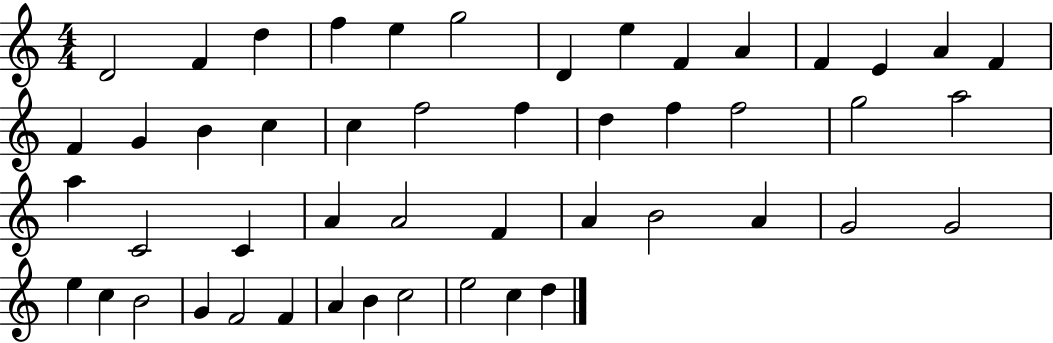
{
  \clef treble
  \numericTimeSignature
  \time 4/4
  \key c \major
  d'2 f'4 d''4 | f''4 e''4 g''2 | d'4 e''4 f'4 a'4 | f'4 e'4 a'4 f'4 | \break f'4 g'4 b'4 c''4 | c''4 f''2 f''4 | d''4 f''4 f''2 | g''2 a''2 | \break a''4 c'2 c'4 | a'4 a'2 f'4 | a'4 b'2 a'4 | g'2 g'2 | \break e''4 c''4 b'2 | g'4 f'2 f'4 | a'4 b'4 c''2 | e''2 c''4 d''4 | \break \bar "|."
}